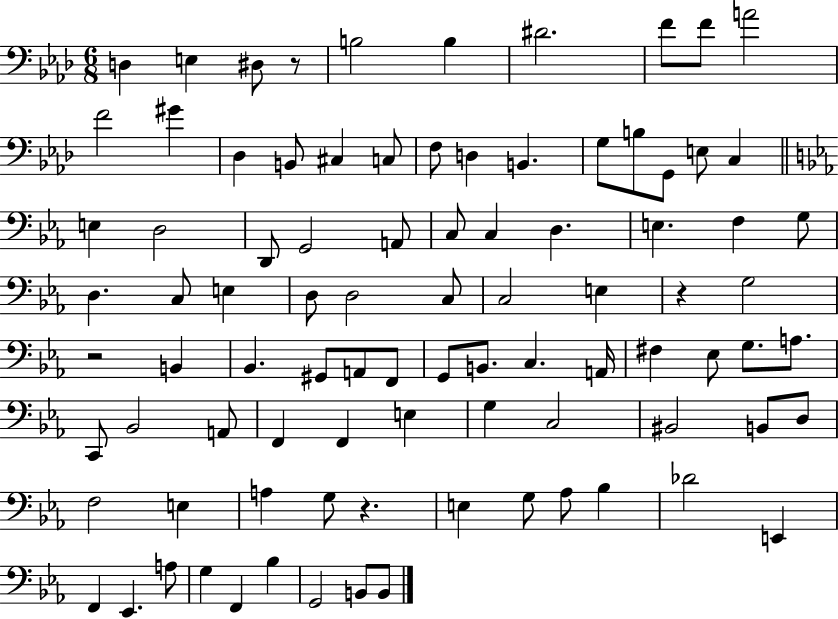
D3/q E3/q D#3/e R/e B3/h B3/q D#4/h. F4/e F4/e A4/h F4/h G#4/q Db3/q B2/e C#3/q C3/e F3/e D3/q B2/q. G3/e B3/e G2/e E3/e C3/q E3/q D3/h D2/e G2/h A2/e C3/e C3/q D3/q. E3/q. F3/q G3/e D3/q. C3/e E3/q D3/e D3/h C3/e C3/h E3/q R/q G3/h R/h B2/q Bb2/q. G#2/e A2/e F2/e G2/e B2/e. C3/q. A2/s F#3/q Eb3/e G3/e. A3/e. C2/e Bb2/h A2/e F2/q F2/q E3/q G3/q C3/h B#2/h B2/e D3/e F3/h E3/q A3/q G3/e R/q. E3/q G3/e Ab3/e Bb3/q Db4/h E2/q F2/q Eb2/q. A3/e G3/q F2/q Bb3/q G2/h B2/e B2/e